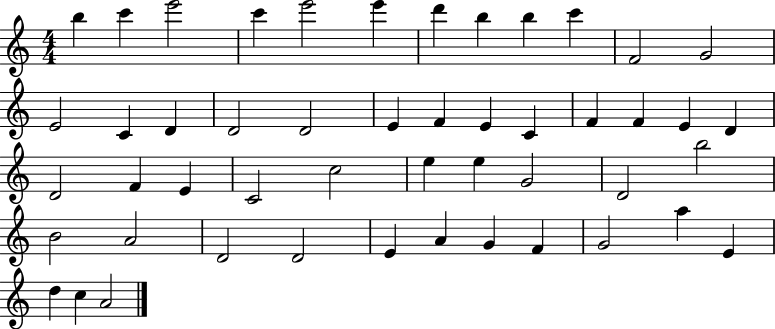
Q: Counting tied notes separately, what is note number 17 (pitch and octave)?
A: D4